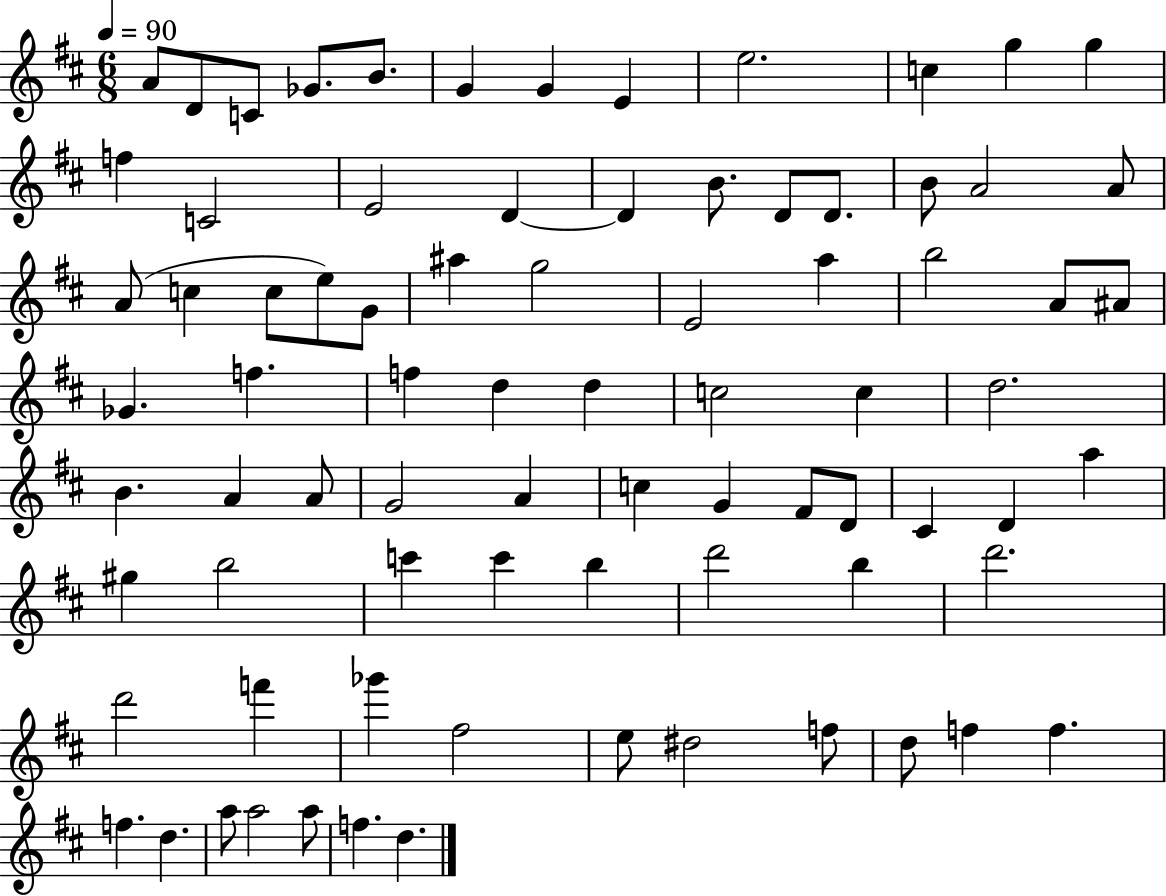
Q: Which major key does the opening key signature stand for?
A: D major